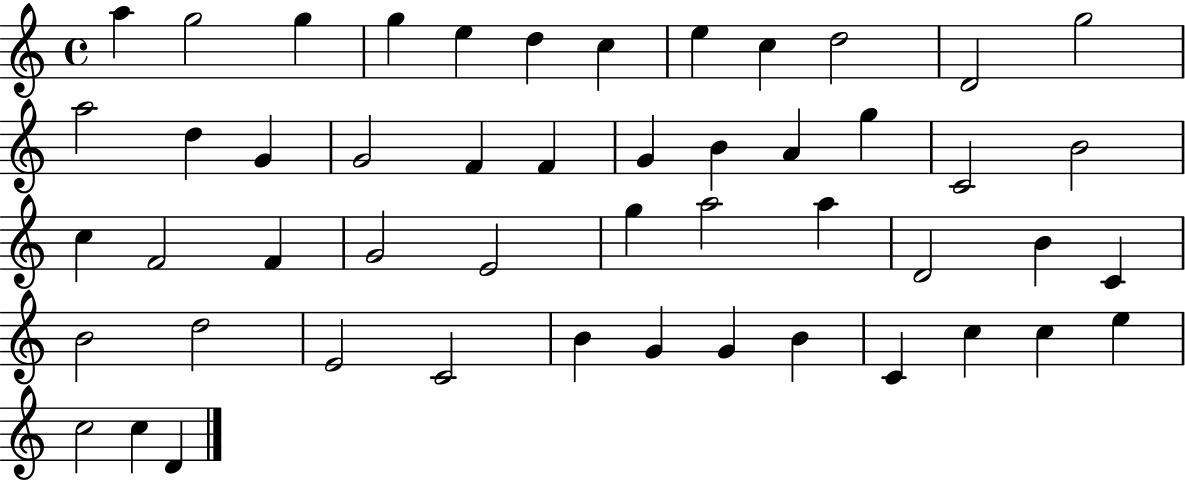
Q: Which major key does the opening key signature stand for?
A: C major